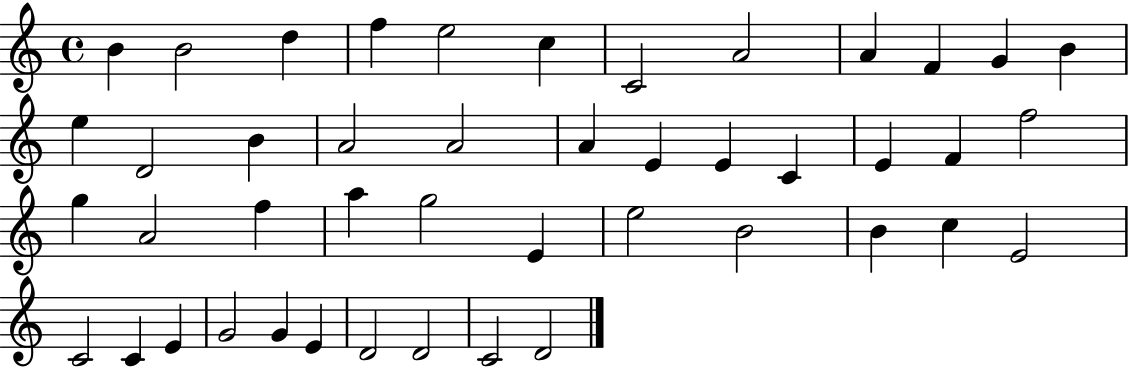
X:1
T:
M:C
L:1/8
K:C
B2 B4 d2 | f2 e4 c2 | C4 A4 | A2 F2 G2 B2 |
e2 D4 B2 | A4 A4 | A2 E2 E2 C2 | E2 F2 f4 |
g2 A4 f2 | a2 g4 E2 | e4 B4 | B2 c2 E4 |
C4 C2 E2 | G4 G2 E2 | D4 D4 | C4 D4 |]